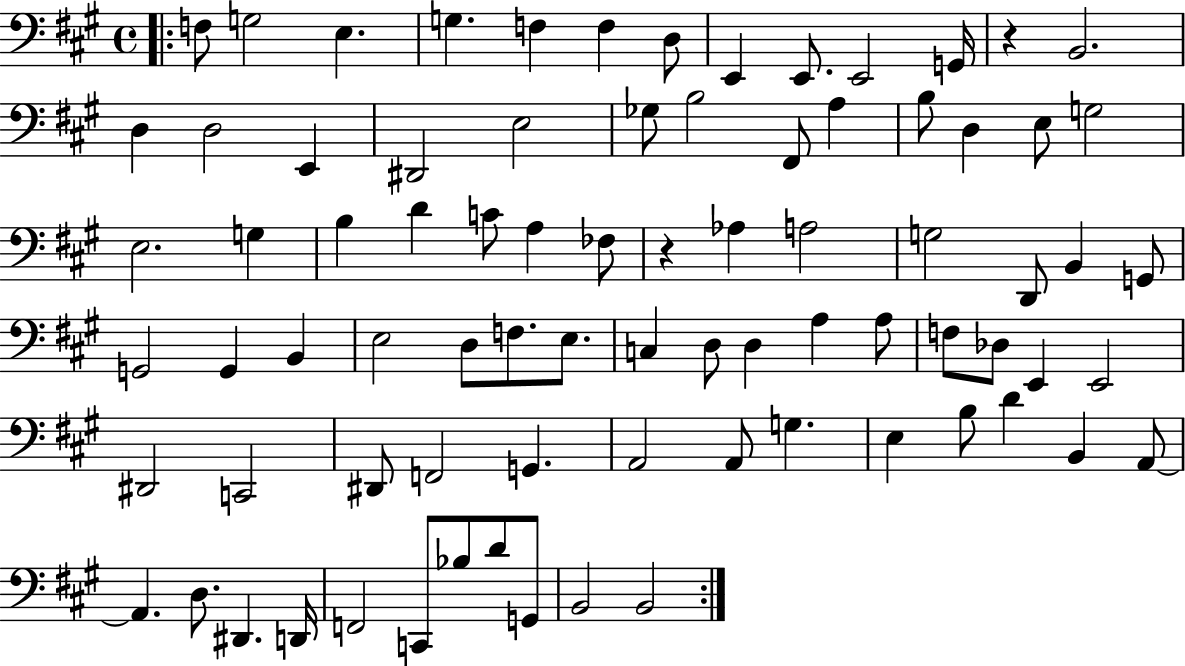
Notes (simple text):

F3/e G3/h E3/q. G3/q. F3/q F3/q D3/e E2/q E2/e. E2/h G2/s R/q B2/h. D3/q D3/h E2/q D#2/h E3/h Gb3/e B3/h F#2/e A3/q B3/e D3/q E3/e G3/h E3/h. G3/q B3/q D4/q C4/e A3/q Fb3/e R/q Ab3/q A3/h G3/h D2/e B2/q G2/e G2/h G2/q B2/q E3/h D3/e F3/e. E3/e. C3/q D3/e D3/q A3/q A3/e F3/e Db3/e E2/q E2/h D#2/h C2/h D#2/e F2/h G2/q. A2/h A2/e G3/q. E3/q B3/e D4/q B2/q A2/e A2/q. D3/e. D#2/q. D2/s F2/h C2/e Bb3/e D4/e G2/e B2/h B2/h